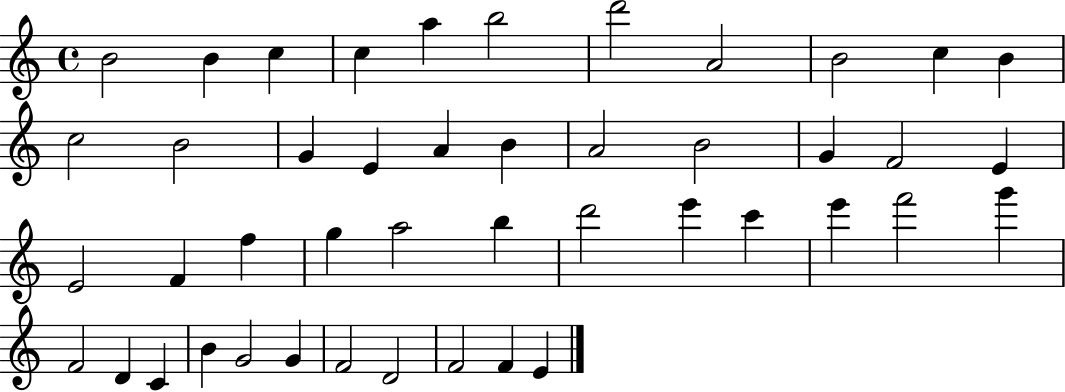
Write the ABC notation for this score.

X:1
T:
M:C
L:1/8
K:C
B4 B2 c2 | c2 a2 b4 | d'4 A4 | B4 c2 B2 |
c4 B4 | G2 E2 A2 B2 | A4 B4 | G2 F4 E2 |
E4 F2 f2 | g2 a4 b2 | d'4 e'2 c'2 | e'2 f'4 g'2 |
F4 D2 C2 | B2 G4 G2 | F4 D4 | F4 F2 E2 |]